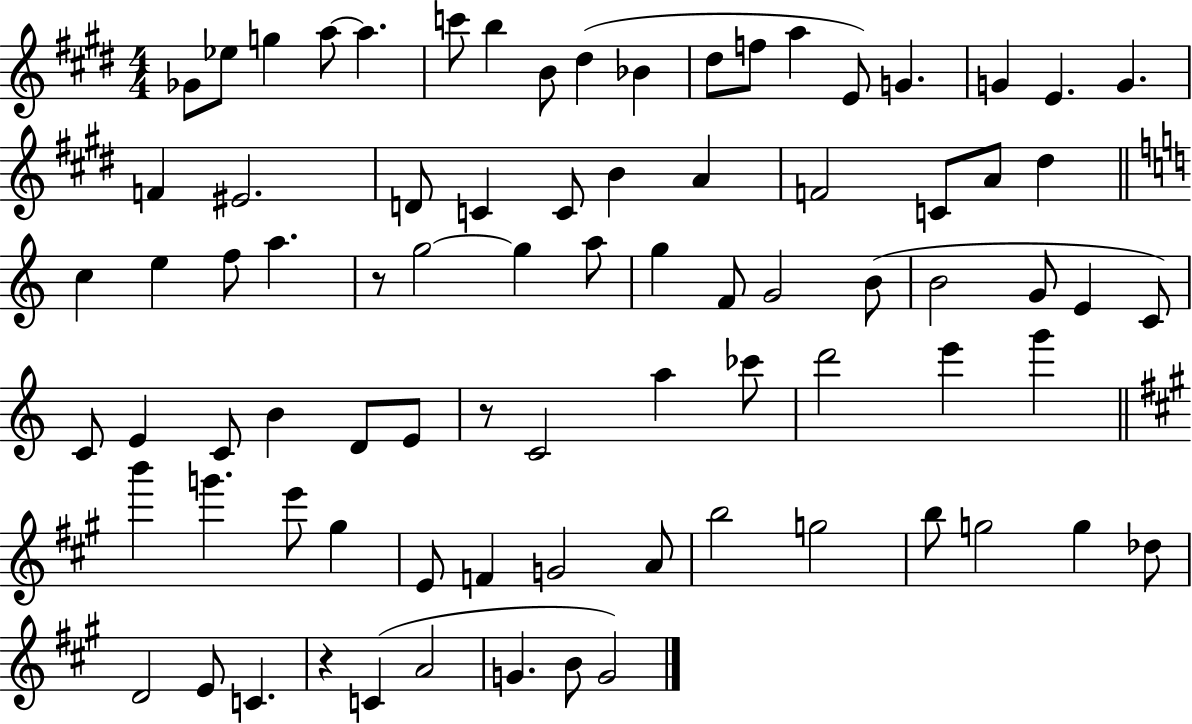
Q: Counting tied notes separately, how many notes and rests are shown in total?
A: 81